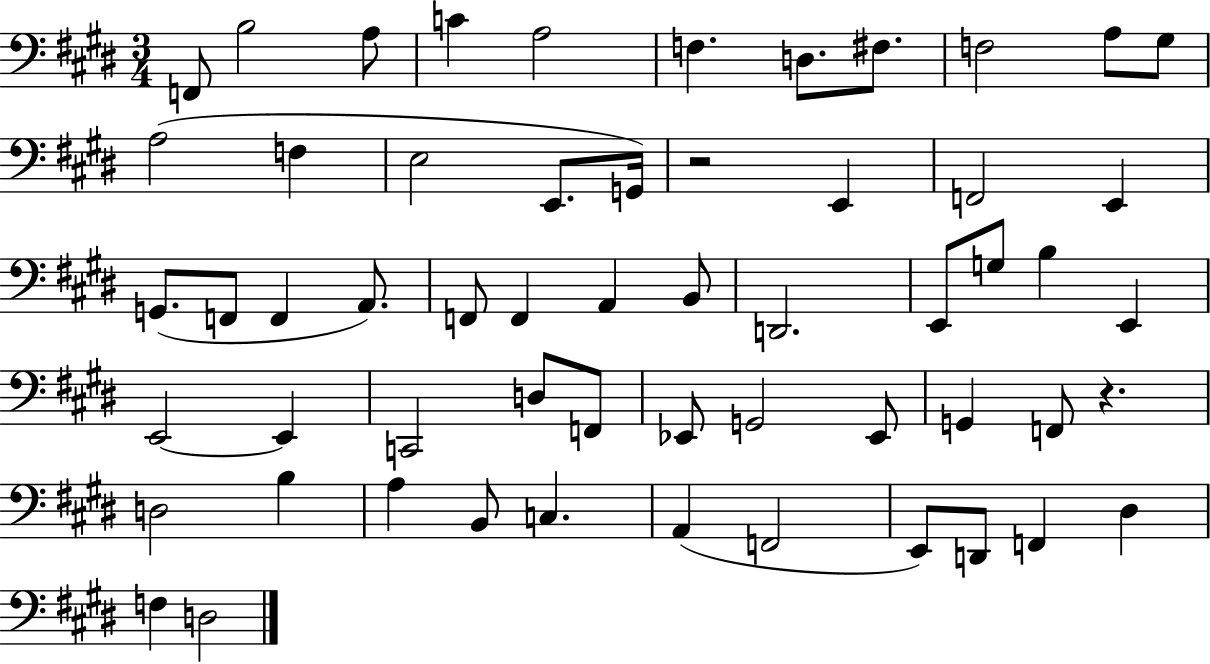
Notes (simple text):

F2/e B3/h A3/e C4/q A3/h F3/q. D3/e. F#3/e. F3/h A3/e G#3/e A3/h F3/q E3/h E2/e. G2/s R/h E2/q F2/h E2/q G2/e. F2/e F2/q A2/e. F2/e F2/q A2/q B2/e D2/h. E2/e G3/e B3/q E2/q E2/h E2/q C2/h D3/e F2/e Eb2/e G2/h Eb2/e G2/q F2/e R/q. D3/h B3/q A3/q B2/e C3/q. A2/q F2/h E2/e D2/e F2/q D#3/q F3/q D3/h